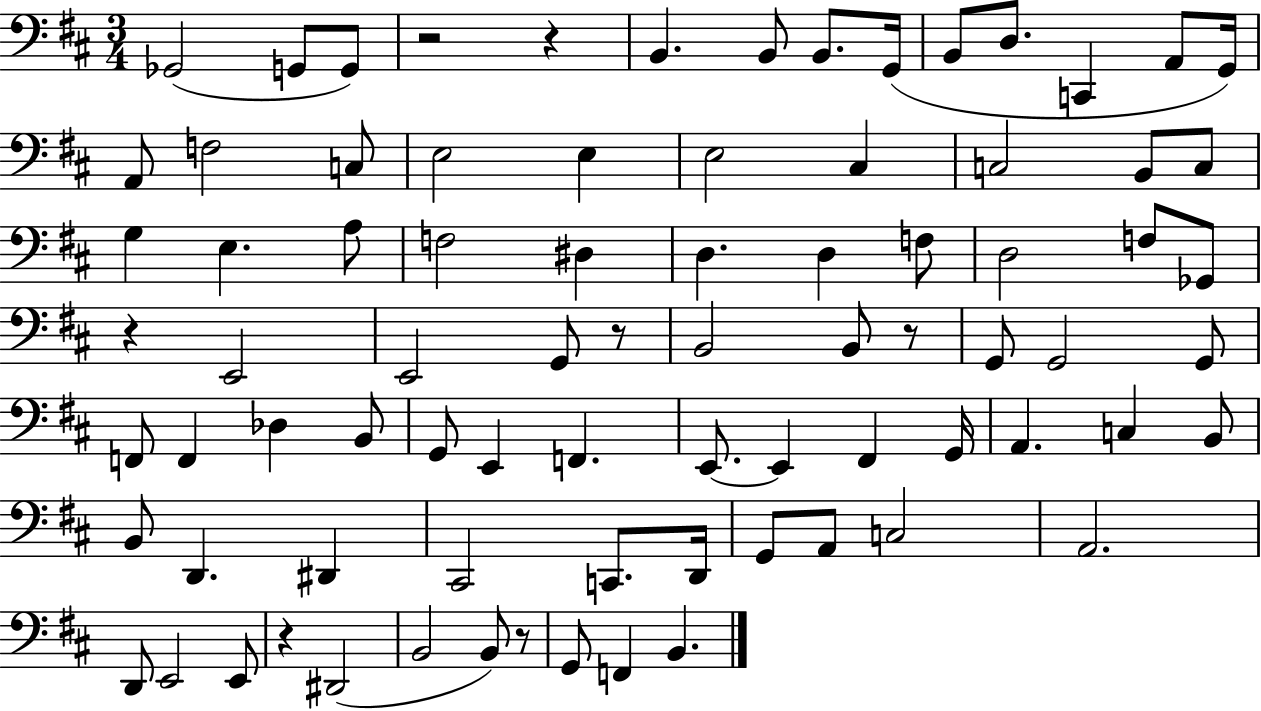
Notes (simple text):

Gb2/h G2/e G2/e R/h R/q B2/q. B2/e B2/e. G2/s B2/e D3/e. C2/q A2/e G2/s A2/e F3/h C3/e E3/h E3/q E3/h C#3/q C3/h B2/e C3/e G3/q E3/q. A3/e F3/h D#3/q D3/q. D3/q F3/e D3/h F3/e Gb2/e R/q E2/h E2/h G2/e R/e B2/h B2/e R/e G2/e G2/h G2/e F2/e F2/q Db3/q B2/e G2/e E2/q F2/q. E2/e. E2/q F#2/q G2/s A2/q. C3/q B2/e B2/e D2/q. D#2/q C#2/h C2/e. D2/s G2/e A2/e C3/h A2/h. D2/e E2/h E2/e R/q D#2/h B2/h B2/e R/e G2/e F2/q B2/q.